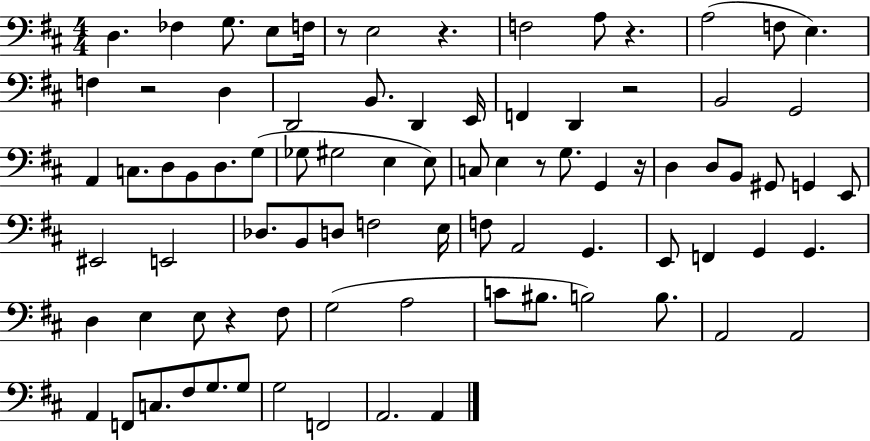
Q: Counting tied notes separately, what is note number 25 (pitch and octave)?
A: B2